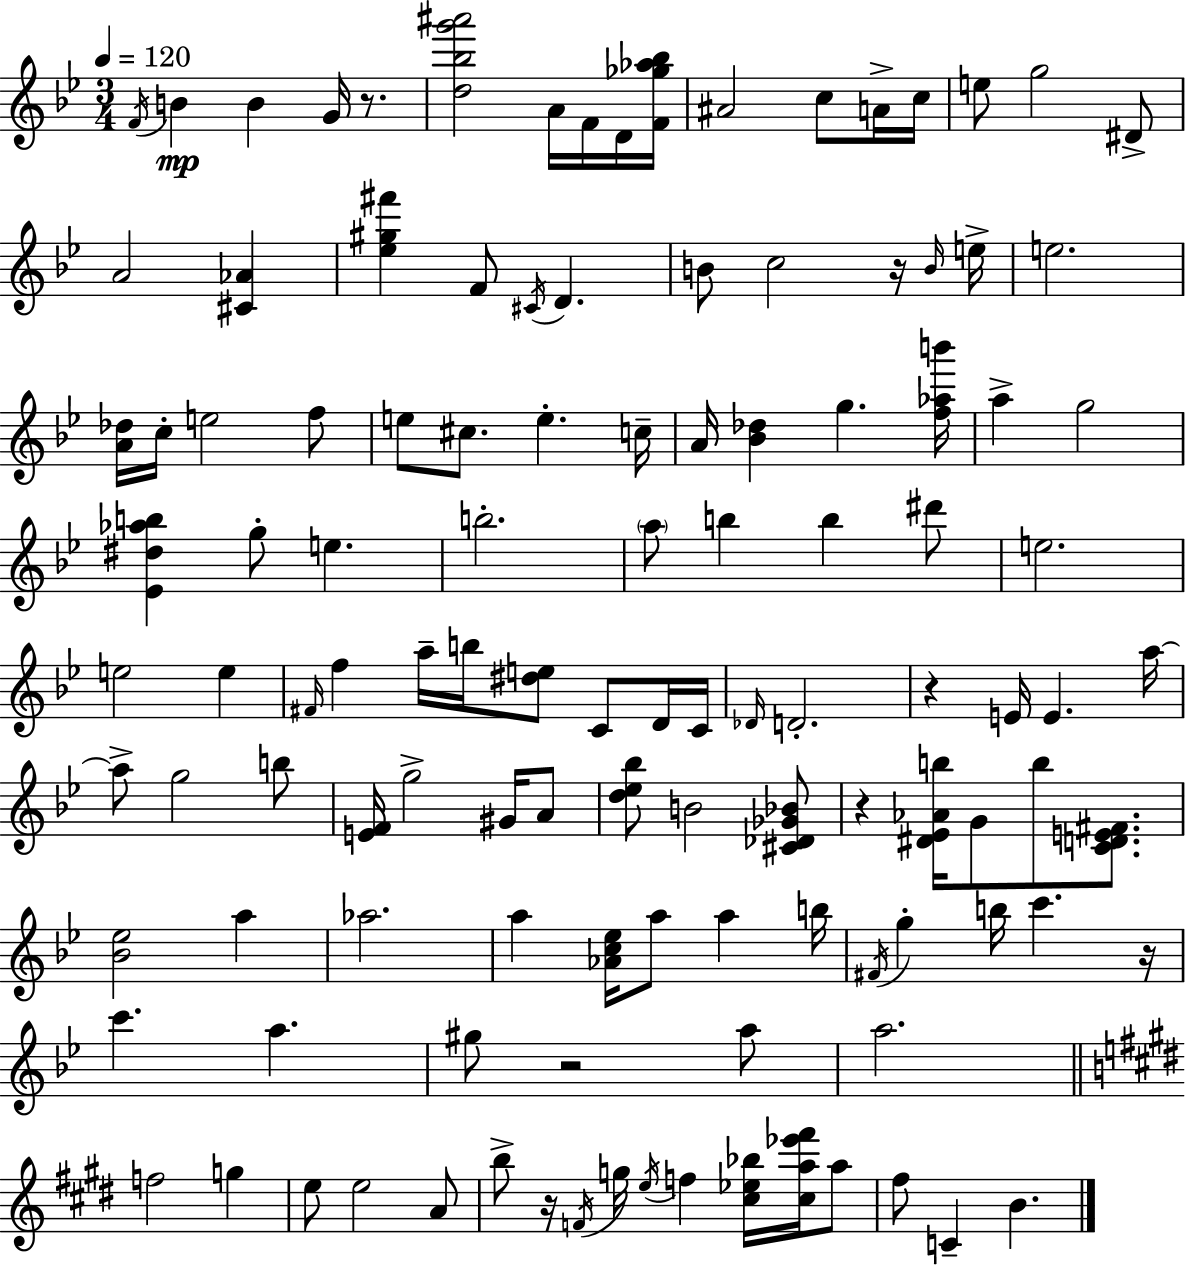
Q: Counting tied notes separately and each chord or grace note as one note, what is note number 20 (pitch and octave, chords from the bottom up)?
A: F4